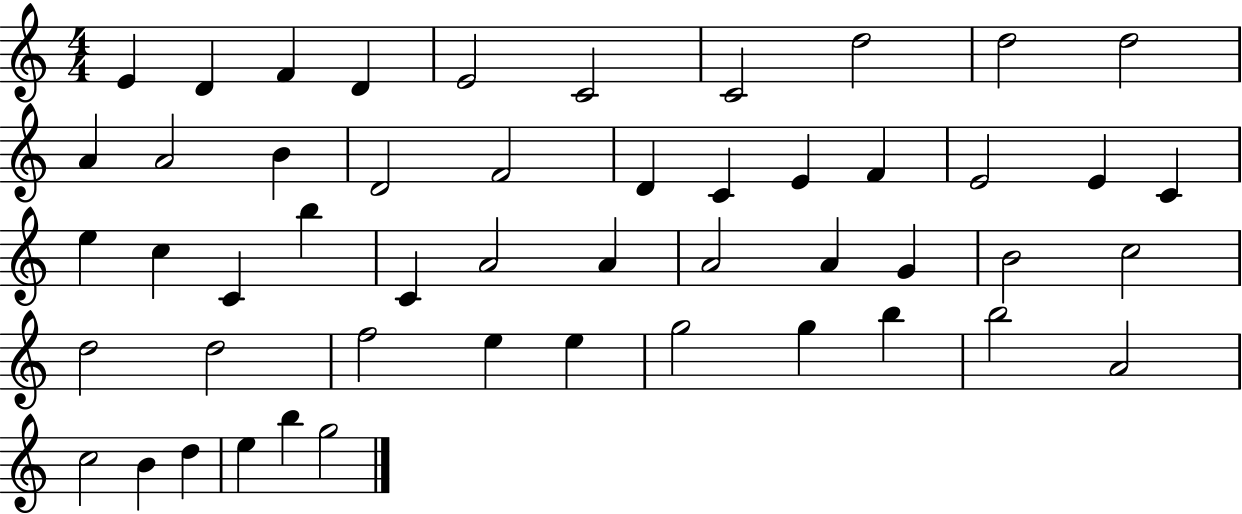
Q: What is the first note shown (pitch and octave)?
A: E4